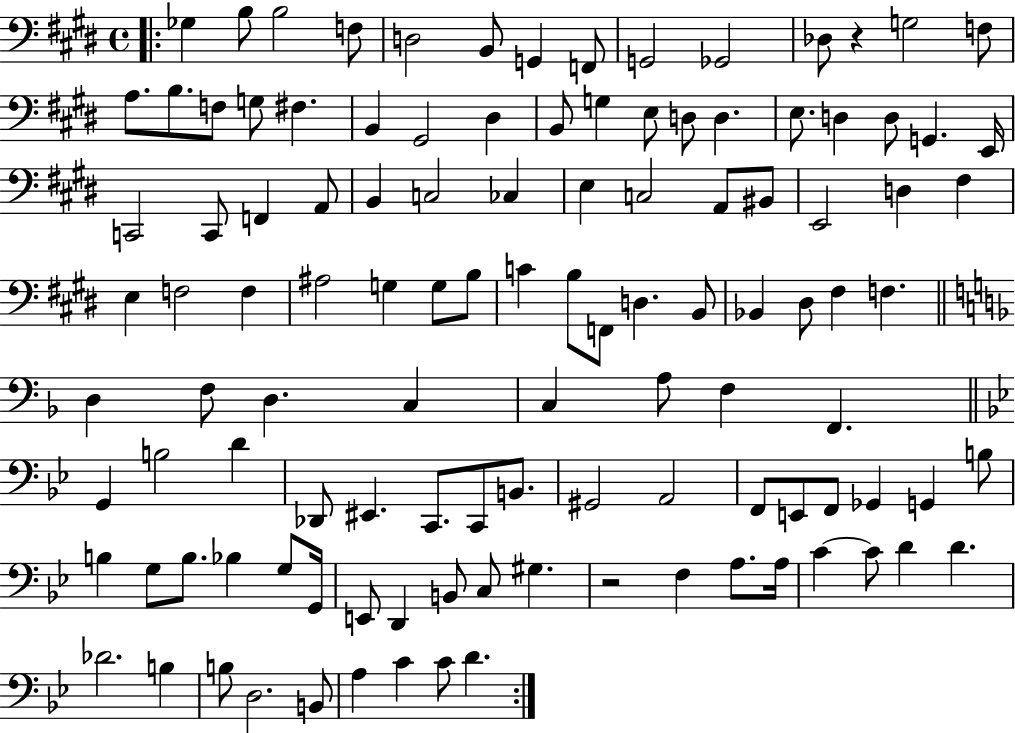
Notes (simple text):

Gb3/q B3/e B3/h F3/e D3/h B2/e G2/q F2/e G2/h Gb2/h Db3/e R/q G3/h F3/e A3/e. B3/e. F3/e G3/e F#3/q. B2/q G#2/h D#3/q B2/e G3/q E3/e D3/e D3/q. E3/e. D3/q D3/e G2/q. E2/s C2/h C2/e F2/q A2/e B2/q C3/h Cb3/q E3/q C3/h A2/e B#2/e E2/h D3/q F#3/q E3/q F3/h F3/q A#3/h G3/q G3/e B3/e C4/q B3/e F2/e D3/q. B2/e Bb2/q D#3/e F#3/q F3/q. D3/q F3/e D3/q. C3/q C3/q A3/e F3/q F2/q. G2/q B3/h D4/q Db2/e E#2/q. C2/e. C2/e B2/e. G#2/h A2/h F2/e E2/e F2/e Gb2/q G2/q B3/e B3/q G3/e B3/e. Bb3/q G3/e G2/s E2/e D2/q B2/e C3/e G#3/q. R/h F3/q A3/e. A3/s C4/q C4/e D4/q D4/q. Db4/h. B3/q B3/e D3/h. B2/e A3/q C4/q C4/e D4/q.